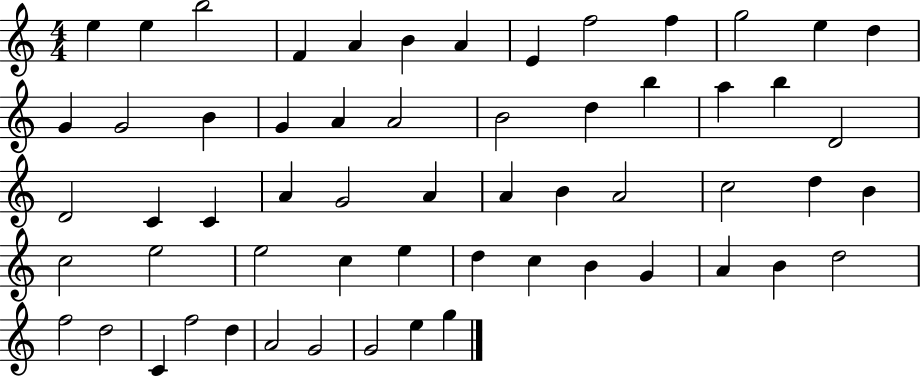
E5/q E5/q B5/h F4/q A4/q B4/q A4/q E4/q F5/h F5/q G5/h E5/q D5/q G4/q G4/h B4/q G4/q A4/q A4/h B4/h D5/q B5/q A5/q B5/q D4/h D4/h C4/q C4/q A4/q G4/h A4/q A4/q B4/q A4/h C5/h D5/q B4/q C5/h E5/h E5/h C5/q E5/q D5/q C5/q B4/q G4/q A4/q B4/q D5/h F5/h D5/h C4/q F5/h D5/q A4/h G4/h G4/h E5/q G5/q